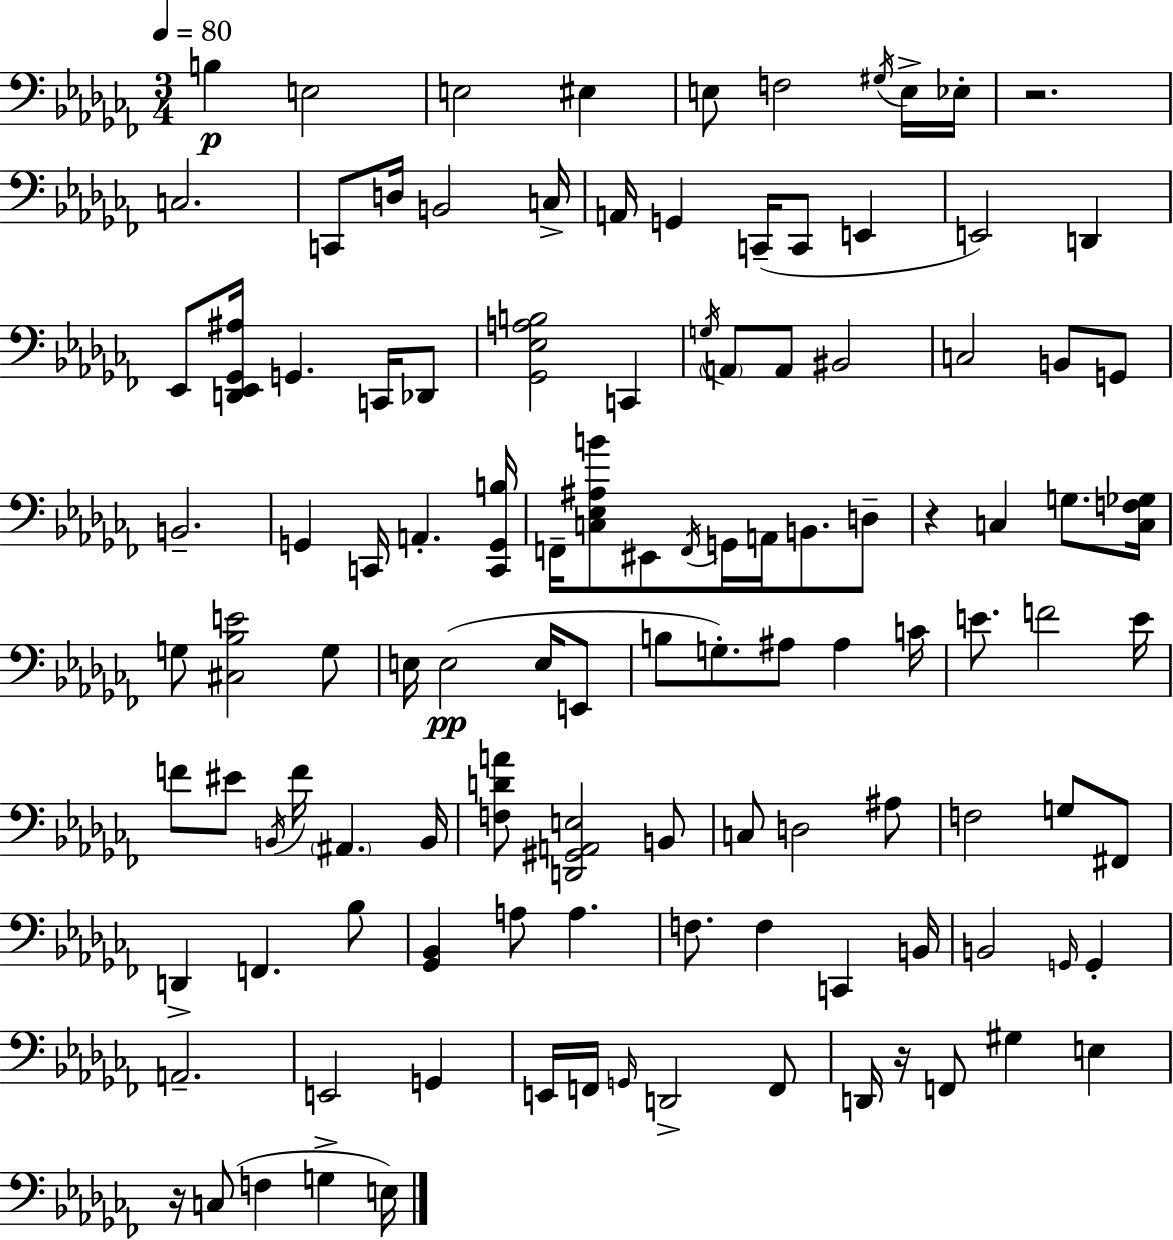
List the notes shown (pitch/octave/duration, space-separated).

B3/q E3/h E3/h E#3/q E3/e F3/h {G#3/s} E3/s Eb3/s R/h. C3/h. C2/e D3/s B2/h C3/s A2/s G2/q C2/s C2/e E2/q E2/h D2/q Eb2/e [D2,Eb2,Gb2,A#3]/s G2/q. C2/s Db2/e [Gb2,Eb3,A3,B3]/h C2/q {G3/s} A2/e A2/e B#2/h C3/h B2/e G2/e B2/h. G2/q C2/s A2/q. [C2,G2,B3]/s F2/s [C3,Eb3,A#3,B4]/e E#2/e {F2/s} G2/s A2/s B2/e. D3/e R/q C3/q G3/e. [C3,F3,Gb3]/s G3/e [C#3,Bb3,E4]/h G3/e E3/s E3/h E3/s E2/e B3/e G3/e. A#3/e A#3/q C4/s E4/e. F4/h E4/s F4/e E#4/e {B2/s} F4/s A#2/q. B2/s [F3,D4,A4]/e [D2,G#2,A2,E3]/h B2/e C3/e D3/h A#3/e F3/h G3/e F#2/e D2/q F2/q. Bb3/e [Gb2,Bb2]/q A3/e A3/q. F3/e. F3/q C2/q B2/s B2/h {G2/s} G2/q A2/h. E2/h G2/q E2/s F2/s {G2/s} D2/h F2/e D2/s R/s F2/e G#3/q E3/q R/s C3/e F3/q G3/q E3/s